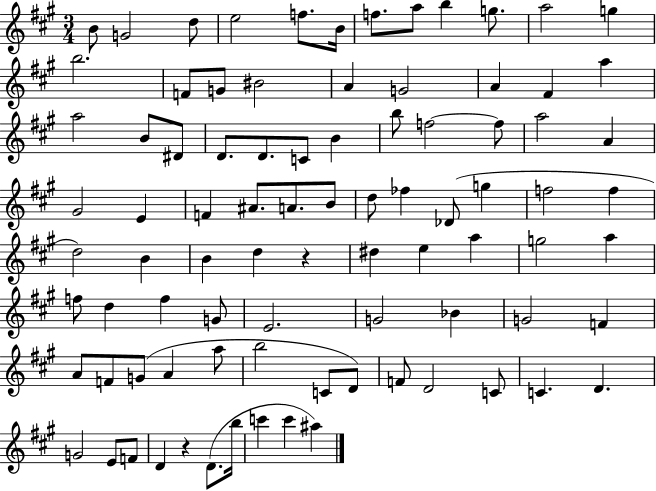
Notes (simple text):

B4/e G4/h D5/e E5/h F5/e. B4/s F5/e. A5/e B5/q G5/e. A5/h G5/q B5/h. F4/e G4/e B#4/h A4/q G4/h A4/q F#4/q A5/q A5/h B4/e D#4/e D4/e. D4/e. C4/e B4/q B5/e F5/h F5/e A5/h A4/q G#4/h E4/q F4/q A#4/e. A4/e. B4/e D5/e Fb5/q Db4/e G5/q F5/h F5/q D5/h B4/q B4/q D5/q R/q D#5/q E5/q A5/q G5/h A5/q F5/e D5/q F5/q G4/e E4/h. G4/h Bb4/q G4/h F4/q A4/e F4/e G4/e A4/q A5/e B5/h C4/e D4/e F4/e D4/h C4/e C4/q. D4/q. G4/h E4/e F4/e D4/q R/q D4/e. B5/s C6/q C6/q A#5/q